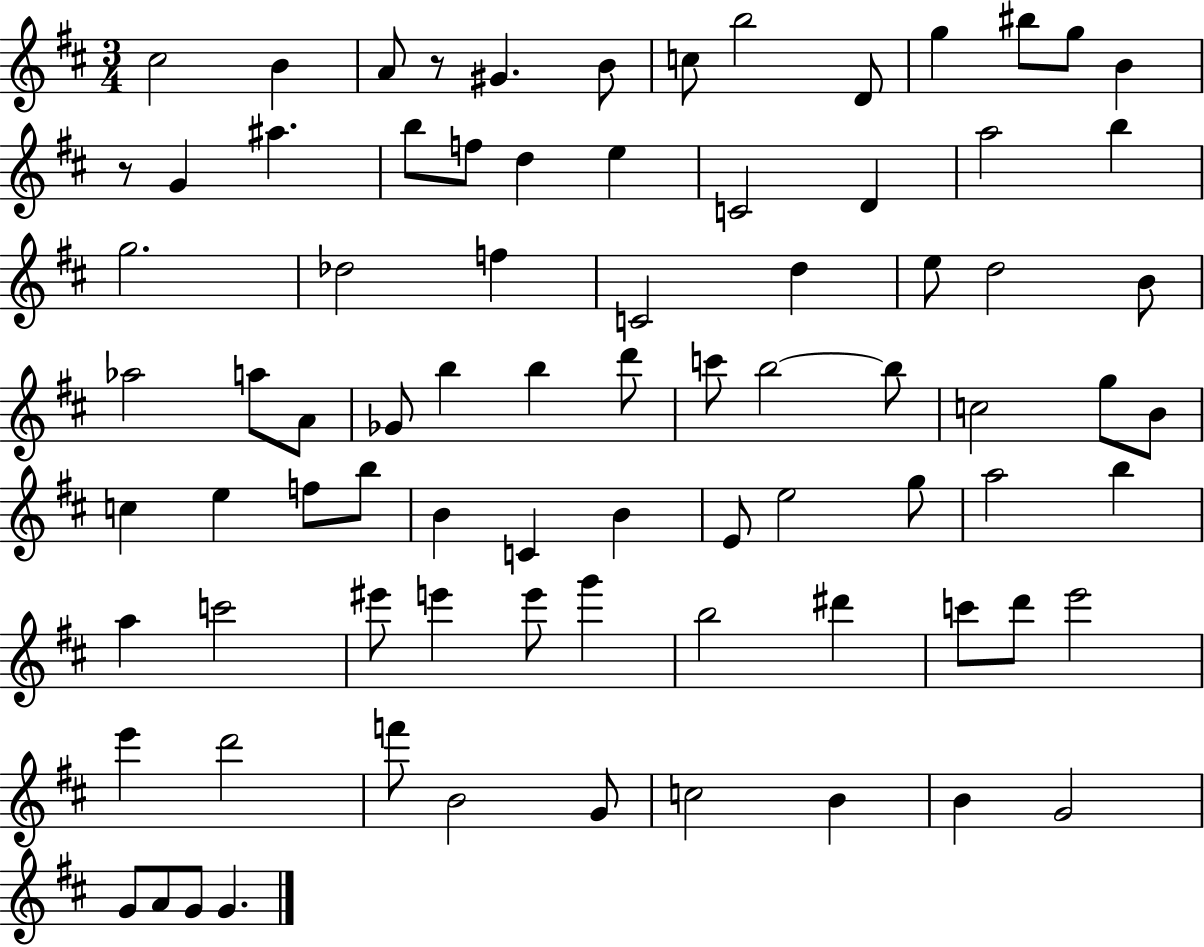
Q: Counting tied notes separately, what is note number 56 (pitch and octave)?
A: A5